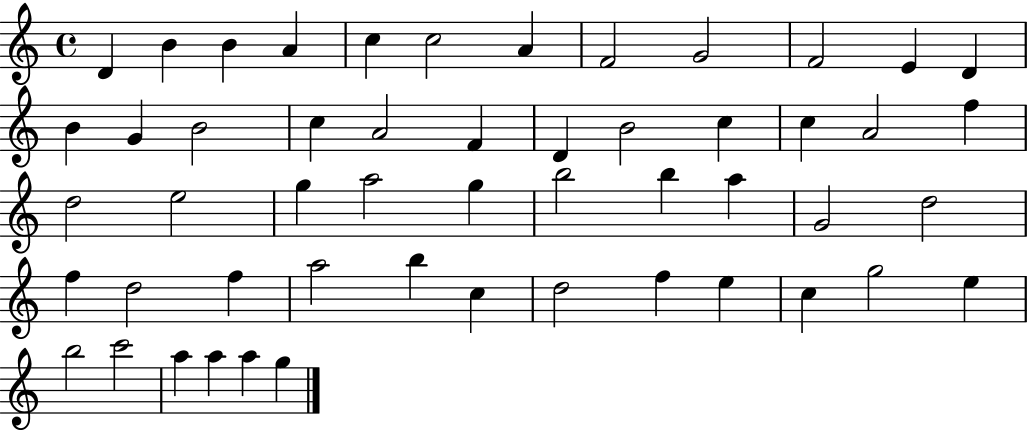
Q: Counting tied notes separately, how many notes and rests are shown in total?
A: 52